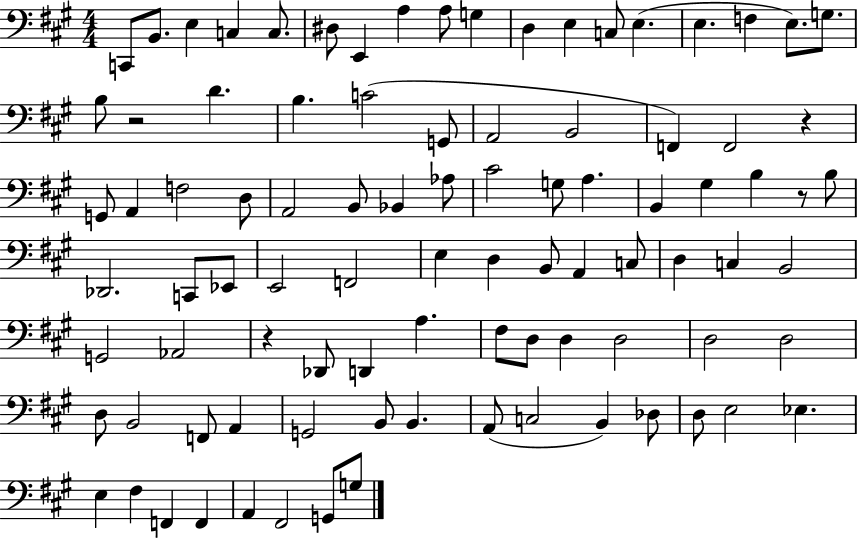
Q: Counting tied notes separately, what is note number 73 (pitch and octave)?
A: B2